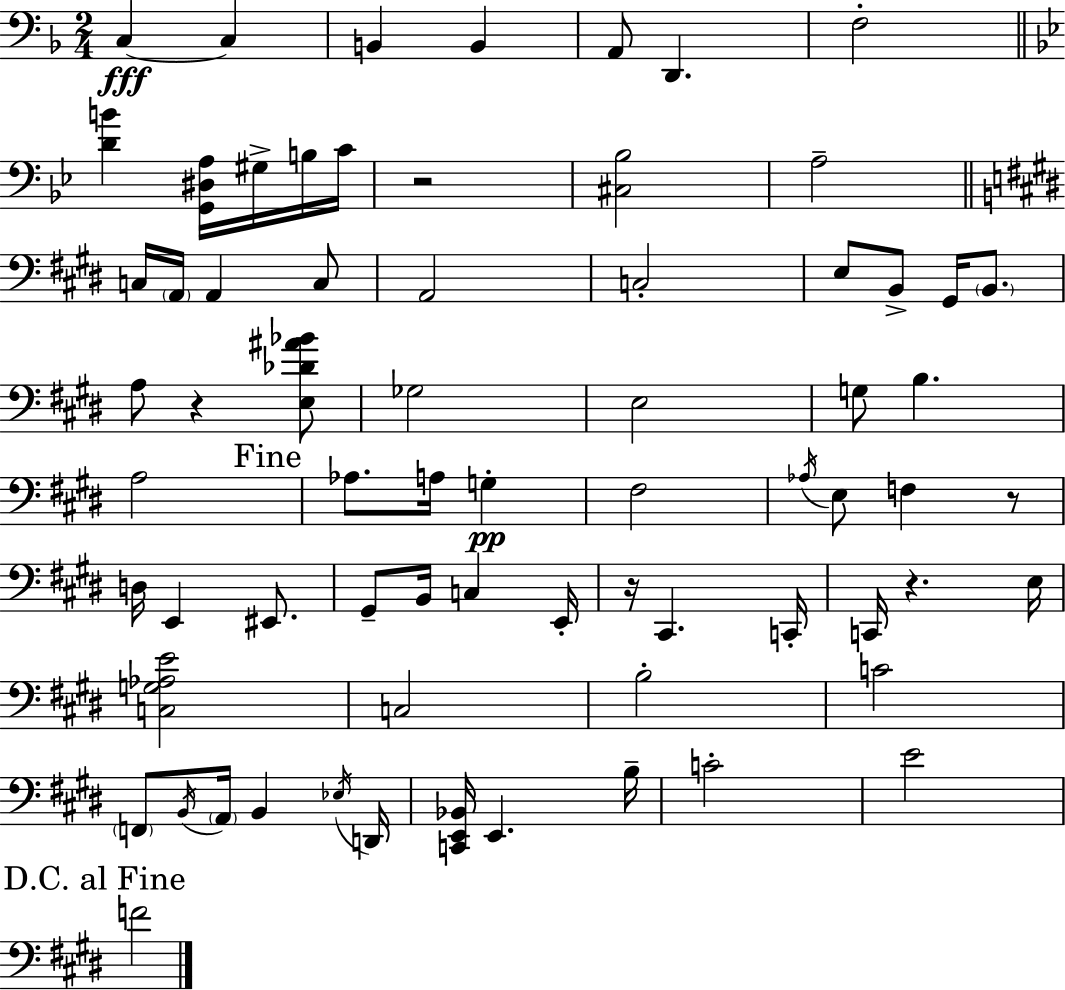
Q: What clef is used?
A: bass